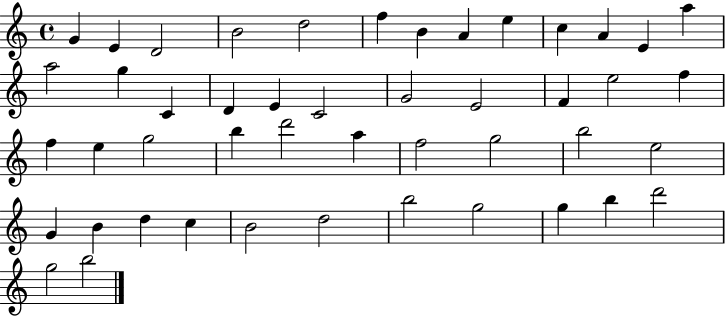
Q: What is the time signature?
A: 4/4